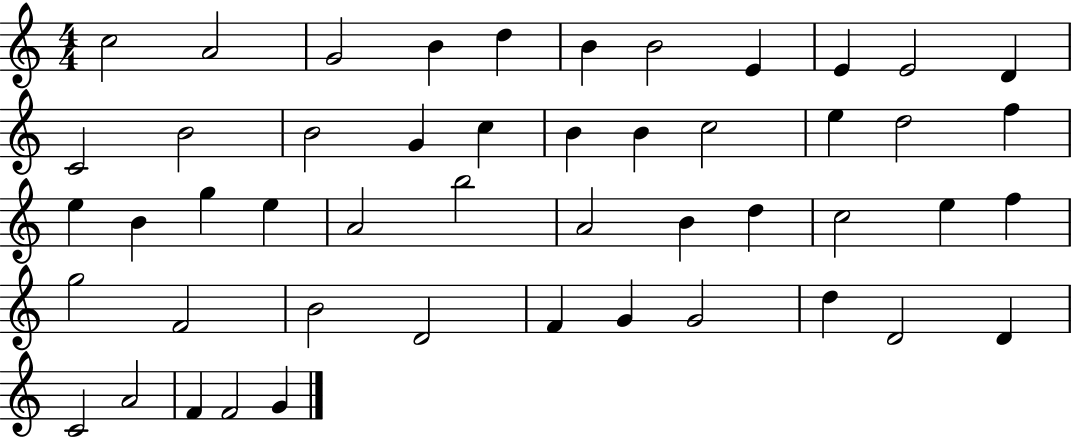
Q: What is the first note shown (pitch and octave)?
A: C5